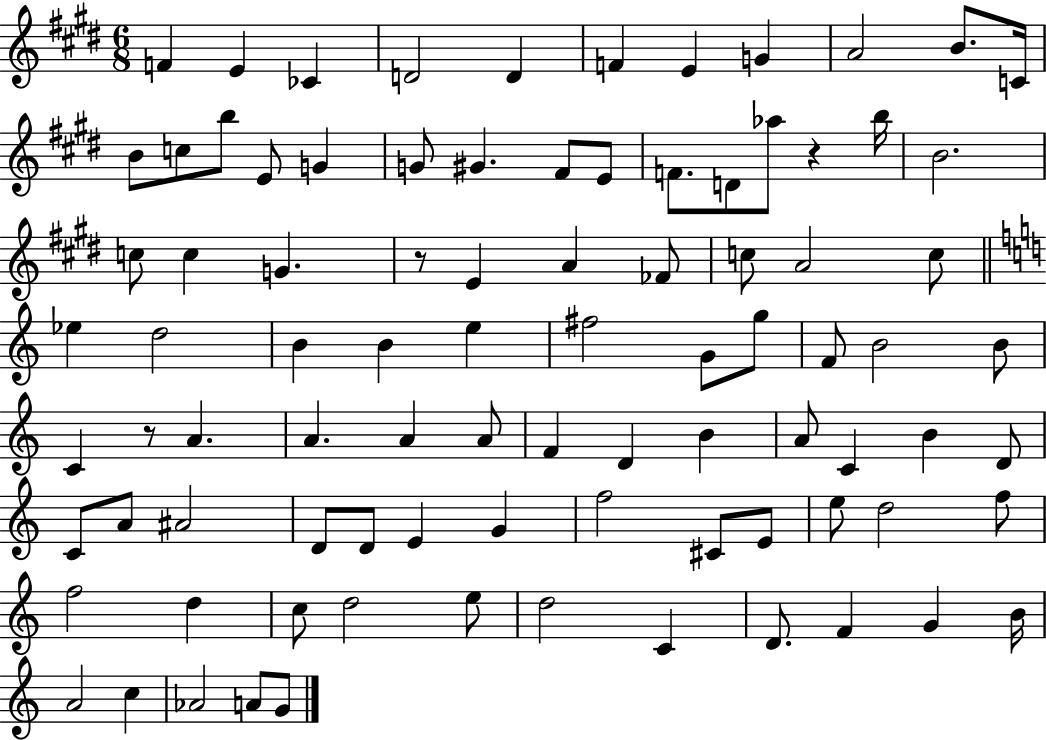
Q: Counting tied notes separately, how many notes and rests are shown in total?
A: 89